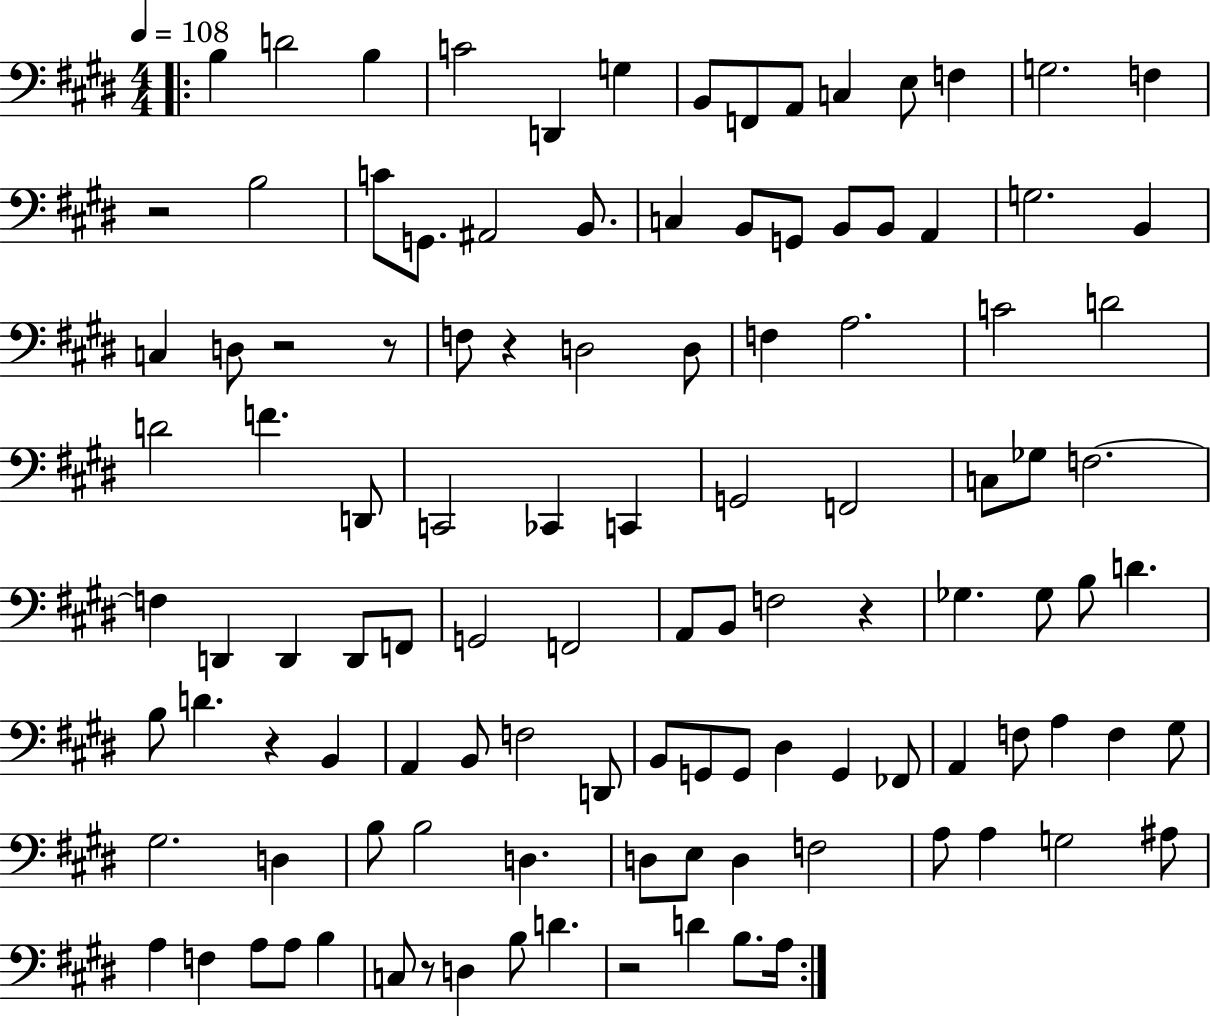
{
  \clef bass
  \numericTimeSignature
  \time 4/4
  \key e \major
  \tempo 4 = 108
  \repeat volta 2 { \bar ".|:" b4 d'2 b4 | c'2 d,4 g4 | b,8 f,8 a,8 c4 e8 f4 | g2. f4 | \break r2 b2 | c'8 g,8. ais,2 b,8. | c4 b,8 g,8 b,8 b,8 a,4 | g2. b,4 | \break c4 d8 r2 r8 | f8 r4 d2 d8 | f4 a2. | c'2 d'2 | \break d'2 f'4. d,8 | c,2 ces,4 c,4 | g,2 f,2 | c8 ges8 f2.~ | \break f4 d,4 d,4 d,8 f,8 | g,2 f,2 | a,8 b,8 f2 r4 | ges4. ges8 b8 d'4. | \break b8 d'4. r4 b,4 | a,4 b,8 f2 d,8 | b,8 g,8 g,8 dis4 g,4 fes,8 | a,4 f8 a4 f4 gis8 | \break gis2. d4 | b8 b2 d4. | d8 e8 d4 f2 | a8 a4 g2 ais8 | \break a4 f4 a8 a8 b4 | c8 r8 d4 b8 d'4. | r2 d'4 b8. a16 | }
}